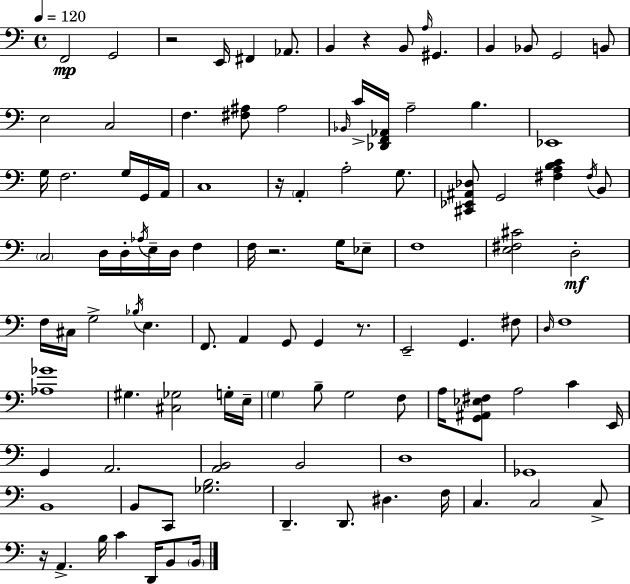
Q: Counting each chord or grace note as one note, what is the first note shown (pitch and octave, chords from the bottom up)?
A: F2